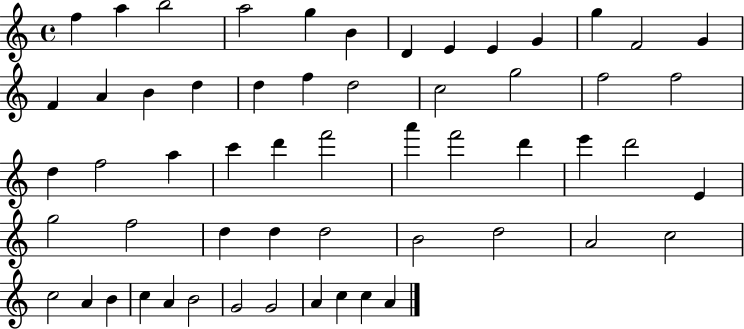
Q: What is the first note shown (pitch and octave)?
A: F5